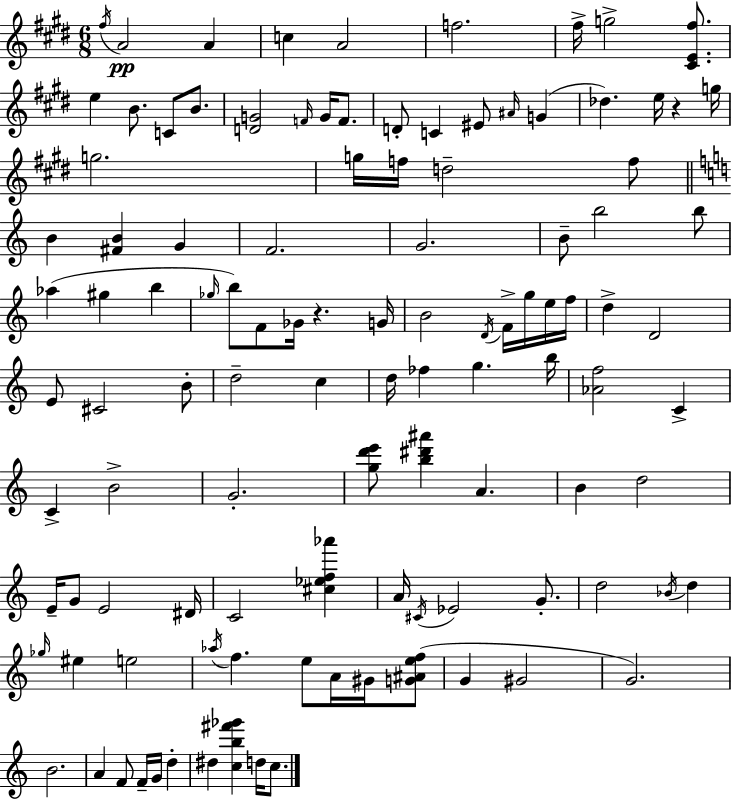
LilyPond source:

{
  \clef treble
  \numericTimeSignature
  \time 6/8
  \key e \major
  \acciaccatura { fis''16 }\pp a'2 a'4 | c''4 a'2 | f''2. | fis''16-> g''2-> <cis' e' fis''>8. | \break e''4 b'8. c'8 b'8. | <d' g'>2 \grace { f'16 } g'16 f'8. | d'8-. c'4 eis'8 \grace { ais'16 }( g'4 | des''4.) e''16 r4 g''16 | \break g''2. | g''16 f''16 d''2-- f''8 | \bar "||" \break \key c \major b'4 <fis' b'>4 g'4 | f'2. | g'2. | b'8-- b''2 b''8 | \break aes''4( gis''4 b''4 | \grace { ges''16 }) b''8 f'8 ges'16 r4. g'16 | b'2 \acciaccatura { d'16 } f'16-> g''16 e''16 f''16 | d''4-> d'2 | \break e'8 cis'2 b'8-. | d''2-- c''4 | d''16 fes''4 g''4. b''16 | <aes' f''>2 c'4-> | \break c'4-> b'2-> | g'2.-. | <g'' d''' e'''>8 <b'' dis''' ais'''>4 a'4. | b'4 d''2 | \break e'16-- g'8 e'2 dis'16 | c'2 <cis'' ees'' f'' aes'''>4 | a'16 \acciaccatura { cis'16 } ees'2 g'8.-. | d''2 \acciaccatura { bes'16 } d''4 | \break \grace { ges''16 } eis''4 e''2 | \acciaccatura { aes''16 } f''4. e''8 a'16 gis'16 <g' ais' e'' f''>8( | g'4 gis'2 | g'2.) | \break b'2. | a'4 f'8 f'16-- g'16 d''4-. | dis''4 <c'' b'' fis''' ges'''>4 d''16 c''8. | \bar "|."
}